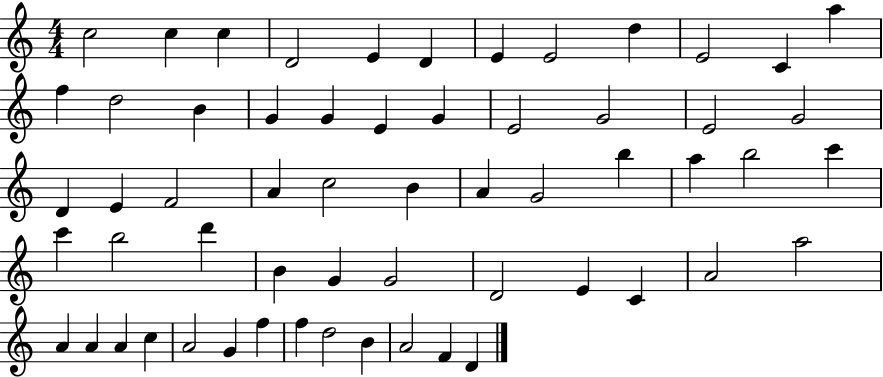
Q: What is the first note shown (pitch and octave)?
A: C5